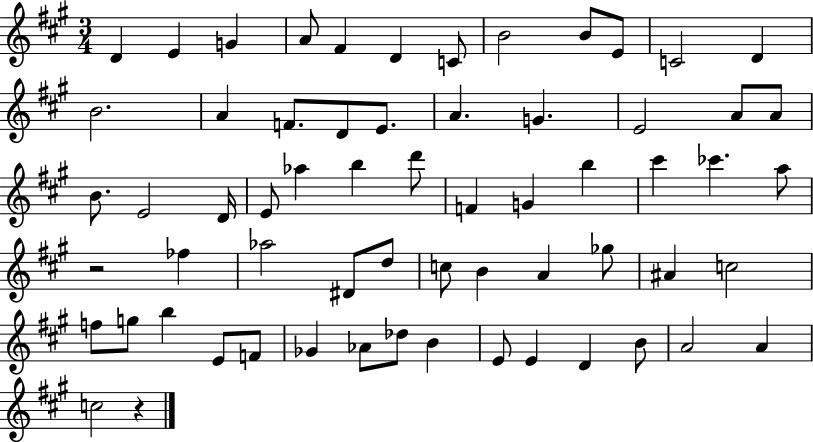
{
  \clef treble
  \numericTimeSignature
  \time 3/4
  \key a \major
  d'4 e'4 g'4 | a'8 fis'4 d'4 c'8 | b'2 b'8 e'8 | c'2 d'4 | \break b'2. | a'4 f'8. d'8 e'8. | a'4. g'4. | e'2 a'8 a'8 | \break b'8. e'2 d'16 | e'8 aes''4 b''4 d'''8 | f'4 g'4 b''4 | cis'''4 ces'''4. a''8 | \break r2 fes''4 | aes''2 dis'8 d''8 | c''8 b'4 a'4 ges''8 | ais'4 c''2 | \break f''8 g''8 b''4 e'8 f'8 | ges'4 aes'8 des''8 b'4 | e'8 e'4 d'4 b'8 | a'2 a'4 | \break c''2 r4 | \bar "|."
}